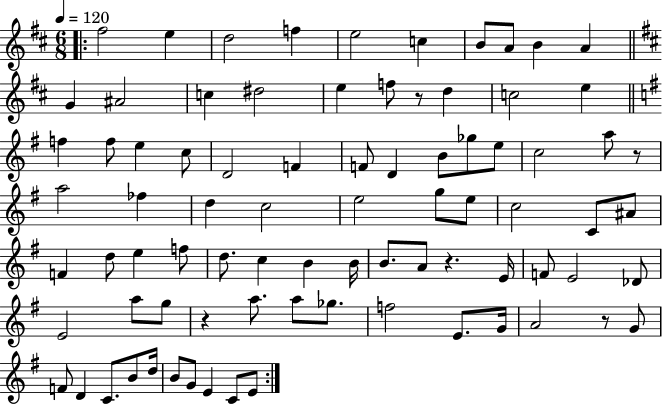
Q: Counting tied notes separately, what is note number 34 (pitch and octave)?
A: Fb5